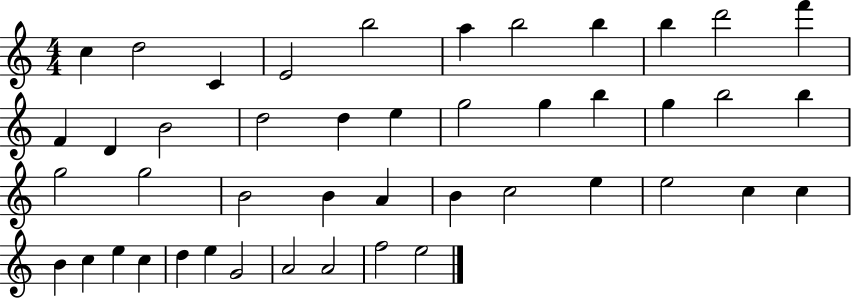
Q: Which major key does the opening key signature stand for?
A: C major